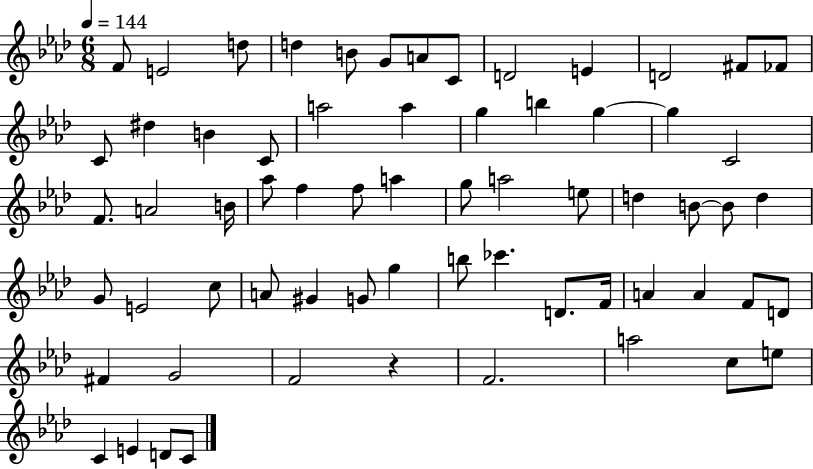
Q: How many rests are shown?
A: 1